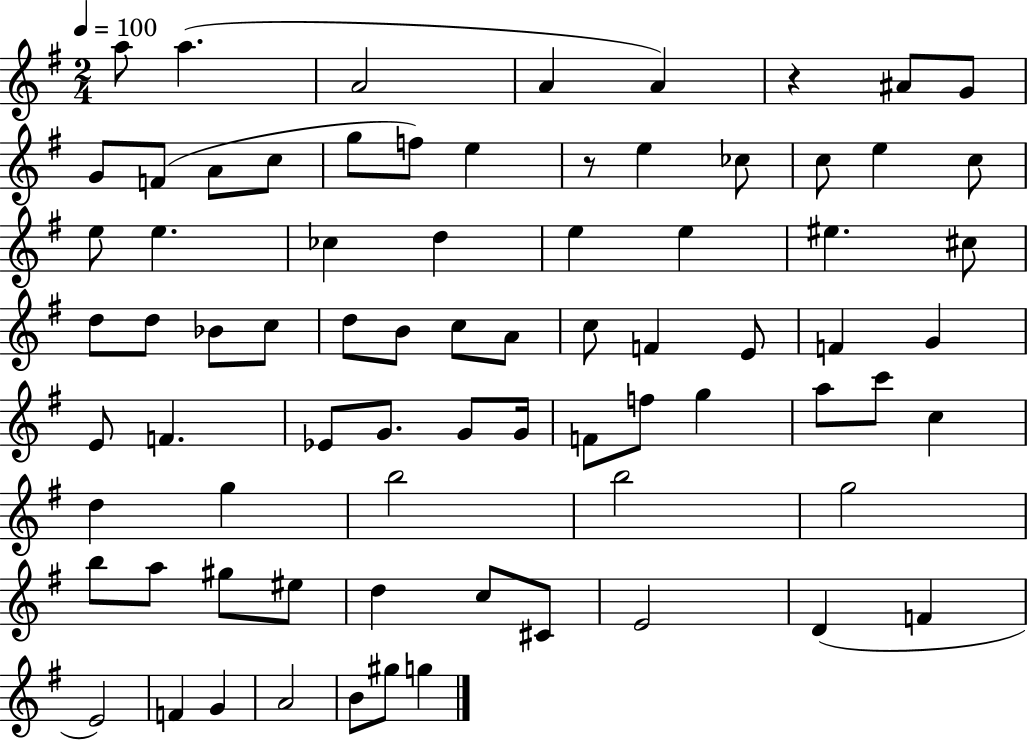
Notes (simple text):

A5/e A5/q. A4/h A4/q A4/q R/q A#4/e G4/e G4/e F4/e A4/e C5/e G5/e F5/e E5/q R/e E5/q Cb5/e C5/e E5/q C5/e E5/e E5/q. Cb5/q D5/q E5/q E5/q E#5/q. C#5/e D5/e D5/e Bb4/e C5/e D5/e B4/e C5/e A4/e C5/e F4/q E4/e F4/q G4/q E4/e F4/q. Eb4/e G4/e. G4/e G4/s F4/e F5/e G5/q A5/e C6/e C5/q D5/q G5/q B5/h B5/h G5/h B5/e A5/e G#5/e E#5/e D5/q C5/e C#4/e E4/h D4/q F4/q E4/h F4/q G4/q A4/h B4/e G#5/e G5/q